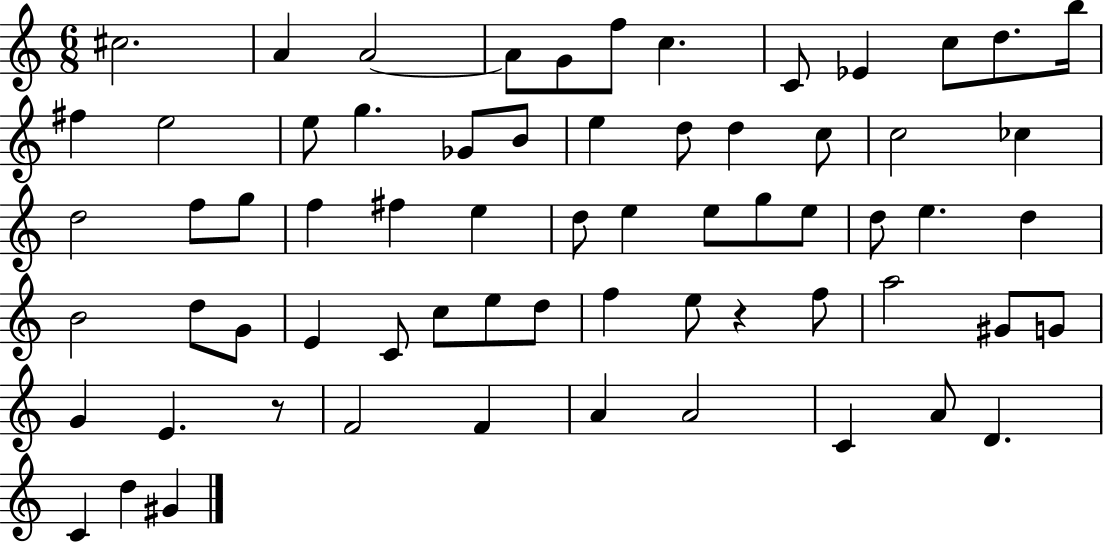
X:1
T:
M:6/8
L:1/8
K:C
^c6 | A2 A4- | A G f c3 | C _E2 c d3/2 b/2 |
^f2 e4 | e g3 _G B | e2 d d2 c | c4 _c2 |
d4 f g | f2 ^f2 e2 | d e2 e g e | d e3 d2 |
B4 d G | E2 C c e d | f2 e z2 f | a4 ^G =G |
G2 E3 z | F4 F2 | A2 A4 | C2 A D3 |
C2 d2 ^G2 |]